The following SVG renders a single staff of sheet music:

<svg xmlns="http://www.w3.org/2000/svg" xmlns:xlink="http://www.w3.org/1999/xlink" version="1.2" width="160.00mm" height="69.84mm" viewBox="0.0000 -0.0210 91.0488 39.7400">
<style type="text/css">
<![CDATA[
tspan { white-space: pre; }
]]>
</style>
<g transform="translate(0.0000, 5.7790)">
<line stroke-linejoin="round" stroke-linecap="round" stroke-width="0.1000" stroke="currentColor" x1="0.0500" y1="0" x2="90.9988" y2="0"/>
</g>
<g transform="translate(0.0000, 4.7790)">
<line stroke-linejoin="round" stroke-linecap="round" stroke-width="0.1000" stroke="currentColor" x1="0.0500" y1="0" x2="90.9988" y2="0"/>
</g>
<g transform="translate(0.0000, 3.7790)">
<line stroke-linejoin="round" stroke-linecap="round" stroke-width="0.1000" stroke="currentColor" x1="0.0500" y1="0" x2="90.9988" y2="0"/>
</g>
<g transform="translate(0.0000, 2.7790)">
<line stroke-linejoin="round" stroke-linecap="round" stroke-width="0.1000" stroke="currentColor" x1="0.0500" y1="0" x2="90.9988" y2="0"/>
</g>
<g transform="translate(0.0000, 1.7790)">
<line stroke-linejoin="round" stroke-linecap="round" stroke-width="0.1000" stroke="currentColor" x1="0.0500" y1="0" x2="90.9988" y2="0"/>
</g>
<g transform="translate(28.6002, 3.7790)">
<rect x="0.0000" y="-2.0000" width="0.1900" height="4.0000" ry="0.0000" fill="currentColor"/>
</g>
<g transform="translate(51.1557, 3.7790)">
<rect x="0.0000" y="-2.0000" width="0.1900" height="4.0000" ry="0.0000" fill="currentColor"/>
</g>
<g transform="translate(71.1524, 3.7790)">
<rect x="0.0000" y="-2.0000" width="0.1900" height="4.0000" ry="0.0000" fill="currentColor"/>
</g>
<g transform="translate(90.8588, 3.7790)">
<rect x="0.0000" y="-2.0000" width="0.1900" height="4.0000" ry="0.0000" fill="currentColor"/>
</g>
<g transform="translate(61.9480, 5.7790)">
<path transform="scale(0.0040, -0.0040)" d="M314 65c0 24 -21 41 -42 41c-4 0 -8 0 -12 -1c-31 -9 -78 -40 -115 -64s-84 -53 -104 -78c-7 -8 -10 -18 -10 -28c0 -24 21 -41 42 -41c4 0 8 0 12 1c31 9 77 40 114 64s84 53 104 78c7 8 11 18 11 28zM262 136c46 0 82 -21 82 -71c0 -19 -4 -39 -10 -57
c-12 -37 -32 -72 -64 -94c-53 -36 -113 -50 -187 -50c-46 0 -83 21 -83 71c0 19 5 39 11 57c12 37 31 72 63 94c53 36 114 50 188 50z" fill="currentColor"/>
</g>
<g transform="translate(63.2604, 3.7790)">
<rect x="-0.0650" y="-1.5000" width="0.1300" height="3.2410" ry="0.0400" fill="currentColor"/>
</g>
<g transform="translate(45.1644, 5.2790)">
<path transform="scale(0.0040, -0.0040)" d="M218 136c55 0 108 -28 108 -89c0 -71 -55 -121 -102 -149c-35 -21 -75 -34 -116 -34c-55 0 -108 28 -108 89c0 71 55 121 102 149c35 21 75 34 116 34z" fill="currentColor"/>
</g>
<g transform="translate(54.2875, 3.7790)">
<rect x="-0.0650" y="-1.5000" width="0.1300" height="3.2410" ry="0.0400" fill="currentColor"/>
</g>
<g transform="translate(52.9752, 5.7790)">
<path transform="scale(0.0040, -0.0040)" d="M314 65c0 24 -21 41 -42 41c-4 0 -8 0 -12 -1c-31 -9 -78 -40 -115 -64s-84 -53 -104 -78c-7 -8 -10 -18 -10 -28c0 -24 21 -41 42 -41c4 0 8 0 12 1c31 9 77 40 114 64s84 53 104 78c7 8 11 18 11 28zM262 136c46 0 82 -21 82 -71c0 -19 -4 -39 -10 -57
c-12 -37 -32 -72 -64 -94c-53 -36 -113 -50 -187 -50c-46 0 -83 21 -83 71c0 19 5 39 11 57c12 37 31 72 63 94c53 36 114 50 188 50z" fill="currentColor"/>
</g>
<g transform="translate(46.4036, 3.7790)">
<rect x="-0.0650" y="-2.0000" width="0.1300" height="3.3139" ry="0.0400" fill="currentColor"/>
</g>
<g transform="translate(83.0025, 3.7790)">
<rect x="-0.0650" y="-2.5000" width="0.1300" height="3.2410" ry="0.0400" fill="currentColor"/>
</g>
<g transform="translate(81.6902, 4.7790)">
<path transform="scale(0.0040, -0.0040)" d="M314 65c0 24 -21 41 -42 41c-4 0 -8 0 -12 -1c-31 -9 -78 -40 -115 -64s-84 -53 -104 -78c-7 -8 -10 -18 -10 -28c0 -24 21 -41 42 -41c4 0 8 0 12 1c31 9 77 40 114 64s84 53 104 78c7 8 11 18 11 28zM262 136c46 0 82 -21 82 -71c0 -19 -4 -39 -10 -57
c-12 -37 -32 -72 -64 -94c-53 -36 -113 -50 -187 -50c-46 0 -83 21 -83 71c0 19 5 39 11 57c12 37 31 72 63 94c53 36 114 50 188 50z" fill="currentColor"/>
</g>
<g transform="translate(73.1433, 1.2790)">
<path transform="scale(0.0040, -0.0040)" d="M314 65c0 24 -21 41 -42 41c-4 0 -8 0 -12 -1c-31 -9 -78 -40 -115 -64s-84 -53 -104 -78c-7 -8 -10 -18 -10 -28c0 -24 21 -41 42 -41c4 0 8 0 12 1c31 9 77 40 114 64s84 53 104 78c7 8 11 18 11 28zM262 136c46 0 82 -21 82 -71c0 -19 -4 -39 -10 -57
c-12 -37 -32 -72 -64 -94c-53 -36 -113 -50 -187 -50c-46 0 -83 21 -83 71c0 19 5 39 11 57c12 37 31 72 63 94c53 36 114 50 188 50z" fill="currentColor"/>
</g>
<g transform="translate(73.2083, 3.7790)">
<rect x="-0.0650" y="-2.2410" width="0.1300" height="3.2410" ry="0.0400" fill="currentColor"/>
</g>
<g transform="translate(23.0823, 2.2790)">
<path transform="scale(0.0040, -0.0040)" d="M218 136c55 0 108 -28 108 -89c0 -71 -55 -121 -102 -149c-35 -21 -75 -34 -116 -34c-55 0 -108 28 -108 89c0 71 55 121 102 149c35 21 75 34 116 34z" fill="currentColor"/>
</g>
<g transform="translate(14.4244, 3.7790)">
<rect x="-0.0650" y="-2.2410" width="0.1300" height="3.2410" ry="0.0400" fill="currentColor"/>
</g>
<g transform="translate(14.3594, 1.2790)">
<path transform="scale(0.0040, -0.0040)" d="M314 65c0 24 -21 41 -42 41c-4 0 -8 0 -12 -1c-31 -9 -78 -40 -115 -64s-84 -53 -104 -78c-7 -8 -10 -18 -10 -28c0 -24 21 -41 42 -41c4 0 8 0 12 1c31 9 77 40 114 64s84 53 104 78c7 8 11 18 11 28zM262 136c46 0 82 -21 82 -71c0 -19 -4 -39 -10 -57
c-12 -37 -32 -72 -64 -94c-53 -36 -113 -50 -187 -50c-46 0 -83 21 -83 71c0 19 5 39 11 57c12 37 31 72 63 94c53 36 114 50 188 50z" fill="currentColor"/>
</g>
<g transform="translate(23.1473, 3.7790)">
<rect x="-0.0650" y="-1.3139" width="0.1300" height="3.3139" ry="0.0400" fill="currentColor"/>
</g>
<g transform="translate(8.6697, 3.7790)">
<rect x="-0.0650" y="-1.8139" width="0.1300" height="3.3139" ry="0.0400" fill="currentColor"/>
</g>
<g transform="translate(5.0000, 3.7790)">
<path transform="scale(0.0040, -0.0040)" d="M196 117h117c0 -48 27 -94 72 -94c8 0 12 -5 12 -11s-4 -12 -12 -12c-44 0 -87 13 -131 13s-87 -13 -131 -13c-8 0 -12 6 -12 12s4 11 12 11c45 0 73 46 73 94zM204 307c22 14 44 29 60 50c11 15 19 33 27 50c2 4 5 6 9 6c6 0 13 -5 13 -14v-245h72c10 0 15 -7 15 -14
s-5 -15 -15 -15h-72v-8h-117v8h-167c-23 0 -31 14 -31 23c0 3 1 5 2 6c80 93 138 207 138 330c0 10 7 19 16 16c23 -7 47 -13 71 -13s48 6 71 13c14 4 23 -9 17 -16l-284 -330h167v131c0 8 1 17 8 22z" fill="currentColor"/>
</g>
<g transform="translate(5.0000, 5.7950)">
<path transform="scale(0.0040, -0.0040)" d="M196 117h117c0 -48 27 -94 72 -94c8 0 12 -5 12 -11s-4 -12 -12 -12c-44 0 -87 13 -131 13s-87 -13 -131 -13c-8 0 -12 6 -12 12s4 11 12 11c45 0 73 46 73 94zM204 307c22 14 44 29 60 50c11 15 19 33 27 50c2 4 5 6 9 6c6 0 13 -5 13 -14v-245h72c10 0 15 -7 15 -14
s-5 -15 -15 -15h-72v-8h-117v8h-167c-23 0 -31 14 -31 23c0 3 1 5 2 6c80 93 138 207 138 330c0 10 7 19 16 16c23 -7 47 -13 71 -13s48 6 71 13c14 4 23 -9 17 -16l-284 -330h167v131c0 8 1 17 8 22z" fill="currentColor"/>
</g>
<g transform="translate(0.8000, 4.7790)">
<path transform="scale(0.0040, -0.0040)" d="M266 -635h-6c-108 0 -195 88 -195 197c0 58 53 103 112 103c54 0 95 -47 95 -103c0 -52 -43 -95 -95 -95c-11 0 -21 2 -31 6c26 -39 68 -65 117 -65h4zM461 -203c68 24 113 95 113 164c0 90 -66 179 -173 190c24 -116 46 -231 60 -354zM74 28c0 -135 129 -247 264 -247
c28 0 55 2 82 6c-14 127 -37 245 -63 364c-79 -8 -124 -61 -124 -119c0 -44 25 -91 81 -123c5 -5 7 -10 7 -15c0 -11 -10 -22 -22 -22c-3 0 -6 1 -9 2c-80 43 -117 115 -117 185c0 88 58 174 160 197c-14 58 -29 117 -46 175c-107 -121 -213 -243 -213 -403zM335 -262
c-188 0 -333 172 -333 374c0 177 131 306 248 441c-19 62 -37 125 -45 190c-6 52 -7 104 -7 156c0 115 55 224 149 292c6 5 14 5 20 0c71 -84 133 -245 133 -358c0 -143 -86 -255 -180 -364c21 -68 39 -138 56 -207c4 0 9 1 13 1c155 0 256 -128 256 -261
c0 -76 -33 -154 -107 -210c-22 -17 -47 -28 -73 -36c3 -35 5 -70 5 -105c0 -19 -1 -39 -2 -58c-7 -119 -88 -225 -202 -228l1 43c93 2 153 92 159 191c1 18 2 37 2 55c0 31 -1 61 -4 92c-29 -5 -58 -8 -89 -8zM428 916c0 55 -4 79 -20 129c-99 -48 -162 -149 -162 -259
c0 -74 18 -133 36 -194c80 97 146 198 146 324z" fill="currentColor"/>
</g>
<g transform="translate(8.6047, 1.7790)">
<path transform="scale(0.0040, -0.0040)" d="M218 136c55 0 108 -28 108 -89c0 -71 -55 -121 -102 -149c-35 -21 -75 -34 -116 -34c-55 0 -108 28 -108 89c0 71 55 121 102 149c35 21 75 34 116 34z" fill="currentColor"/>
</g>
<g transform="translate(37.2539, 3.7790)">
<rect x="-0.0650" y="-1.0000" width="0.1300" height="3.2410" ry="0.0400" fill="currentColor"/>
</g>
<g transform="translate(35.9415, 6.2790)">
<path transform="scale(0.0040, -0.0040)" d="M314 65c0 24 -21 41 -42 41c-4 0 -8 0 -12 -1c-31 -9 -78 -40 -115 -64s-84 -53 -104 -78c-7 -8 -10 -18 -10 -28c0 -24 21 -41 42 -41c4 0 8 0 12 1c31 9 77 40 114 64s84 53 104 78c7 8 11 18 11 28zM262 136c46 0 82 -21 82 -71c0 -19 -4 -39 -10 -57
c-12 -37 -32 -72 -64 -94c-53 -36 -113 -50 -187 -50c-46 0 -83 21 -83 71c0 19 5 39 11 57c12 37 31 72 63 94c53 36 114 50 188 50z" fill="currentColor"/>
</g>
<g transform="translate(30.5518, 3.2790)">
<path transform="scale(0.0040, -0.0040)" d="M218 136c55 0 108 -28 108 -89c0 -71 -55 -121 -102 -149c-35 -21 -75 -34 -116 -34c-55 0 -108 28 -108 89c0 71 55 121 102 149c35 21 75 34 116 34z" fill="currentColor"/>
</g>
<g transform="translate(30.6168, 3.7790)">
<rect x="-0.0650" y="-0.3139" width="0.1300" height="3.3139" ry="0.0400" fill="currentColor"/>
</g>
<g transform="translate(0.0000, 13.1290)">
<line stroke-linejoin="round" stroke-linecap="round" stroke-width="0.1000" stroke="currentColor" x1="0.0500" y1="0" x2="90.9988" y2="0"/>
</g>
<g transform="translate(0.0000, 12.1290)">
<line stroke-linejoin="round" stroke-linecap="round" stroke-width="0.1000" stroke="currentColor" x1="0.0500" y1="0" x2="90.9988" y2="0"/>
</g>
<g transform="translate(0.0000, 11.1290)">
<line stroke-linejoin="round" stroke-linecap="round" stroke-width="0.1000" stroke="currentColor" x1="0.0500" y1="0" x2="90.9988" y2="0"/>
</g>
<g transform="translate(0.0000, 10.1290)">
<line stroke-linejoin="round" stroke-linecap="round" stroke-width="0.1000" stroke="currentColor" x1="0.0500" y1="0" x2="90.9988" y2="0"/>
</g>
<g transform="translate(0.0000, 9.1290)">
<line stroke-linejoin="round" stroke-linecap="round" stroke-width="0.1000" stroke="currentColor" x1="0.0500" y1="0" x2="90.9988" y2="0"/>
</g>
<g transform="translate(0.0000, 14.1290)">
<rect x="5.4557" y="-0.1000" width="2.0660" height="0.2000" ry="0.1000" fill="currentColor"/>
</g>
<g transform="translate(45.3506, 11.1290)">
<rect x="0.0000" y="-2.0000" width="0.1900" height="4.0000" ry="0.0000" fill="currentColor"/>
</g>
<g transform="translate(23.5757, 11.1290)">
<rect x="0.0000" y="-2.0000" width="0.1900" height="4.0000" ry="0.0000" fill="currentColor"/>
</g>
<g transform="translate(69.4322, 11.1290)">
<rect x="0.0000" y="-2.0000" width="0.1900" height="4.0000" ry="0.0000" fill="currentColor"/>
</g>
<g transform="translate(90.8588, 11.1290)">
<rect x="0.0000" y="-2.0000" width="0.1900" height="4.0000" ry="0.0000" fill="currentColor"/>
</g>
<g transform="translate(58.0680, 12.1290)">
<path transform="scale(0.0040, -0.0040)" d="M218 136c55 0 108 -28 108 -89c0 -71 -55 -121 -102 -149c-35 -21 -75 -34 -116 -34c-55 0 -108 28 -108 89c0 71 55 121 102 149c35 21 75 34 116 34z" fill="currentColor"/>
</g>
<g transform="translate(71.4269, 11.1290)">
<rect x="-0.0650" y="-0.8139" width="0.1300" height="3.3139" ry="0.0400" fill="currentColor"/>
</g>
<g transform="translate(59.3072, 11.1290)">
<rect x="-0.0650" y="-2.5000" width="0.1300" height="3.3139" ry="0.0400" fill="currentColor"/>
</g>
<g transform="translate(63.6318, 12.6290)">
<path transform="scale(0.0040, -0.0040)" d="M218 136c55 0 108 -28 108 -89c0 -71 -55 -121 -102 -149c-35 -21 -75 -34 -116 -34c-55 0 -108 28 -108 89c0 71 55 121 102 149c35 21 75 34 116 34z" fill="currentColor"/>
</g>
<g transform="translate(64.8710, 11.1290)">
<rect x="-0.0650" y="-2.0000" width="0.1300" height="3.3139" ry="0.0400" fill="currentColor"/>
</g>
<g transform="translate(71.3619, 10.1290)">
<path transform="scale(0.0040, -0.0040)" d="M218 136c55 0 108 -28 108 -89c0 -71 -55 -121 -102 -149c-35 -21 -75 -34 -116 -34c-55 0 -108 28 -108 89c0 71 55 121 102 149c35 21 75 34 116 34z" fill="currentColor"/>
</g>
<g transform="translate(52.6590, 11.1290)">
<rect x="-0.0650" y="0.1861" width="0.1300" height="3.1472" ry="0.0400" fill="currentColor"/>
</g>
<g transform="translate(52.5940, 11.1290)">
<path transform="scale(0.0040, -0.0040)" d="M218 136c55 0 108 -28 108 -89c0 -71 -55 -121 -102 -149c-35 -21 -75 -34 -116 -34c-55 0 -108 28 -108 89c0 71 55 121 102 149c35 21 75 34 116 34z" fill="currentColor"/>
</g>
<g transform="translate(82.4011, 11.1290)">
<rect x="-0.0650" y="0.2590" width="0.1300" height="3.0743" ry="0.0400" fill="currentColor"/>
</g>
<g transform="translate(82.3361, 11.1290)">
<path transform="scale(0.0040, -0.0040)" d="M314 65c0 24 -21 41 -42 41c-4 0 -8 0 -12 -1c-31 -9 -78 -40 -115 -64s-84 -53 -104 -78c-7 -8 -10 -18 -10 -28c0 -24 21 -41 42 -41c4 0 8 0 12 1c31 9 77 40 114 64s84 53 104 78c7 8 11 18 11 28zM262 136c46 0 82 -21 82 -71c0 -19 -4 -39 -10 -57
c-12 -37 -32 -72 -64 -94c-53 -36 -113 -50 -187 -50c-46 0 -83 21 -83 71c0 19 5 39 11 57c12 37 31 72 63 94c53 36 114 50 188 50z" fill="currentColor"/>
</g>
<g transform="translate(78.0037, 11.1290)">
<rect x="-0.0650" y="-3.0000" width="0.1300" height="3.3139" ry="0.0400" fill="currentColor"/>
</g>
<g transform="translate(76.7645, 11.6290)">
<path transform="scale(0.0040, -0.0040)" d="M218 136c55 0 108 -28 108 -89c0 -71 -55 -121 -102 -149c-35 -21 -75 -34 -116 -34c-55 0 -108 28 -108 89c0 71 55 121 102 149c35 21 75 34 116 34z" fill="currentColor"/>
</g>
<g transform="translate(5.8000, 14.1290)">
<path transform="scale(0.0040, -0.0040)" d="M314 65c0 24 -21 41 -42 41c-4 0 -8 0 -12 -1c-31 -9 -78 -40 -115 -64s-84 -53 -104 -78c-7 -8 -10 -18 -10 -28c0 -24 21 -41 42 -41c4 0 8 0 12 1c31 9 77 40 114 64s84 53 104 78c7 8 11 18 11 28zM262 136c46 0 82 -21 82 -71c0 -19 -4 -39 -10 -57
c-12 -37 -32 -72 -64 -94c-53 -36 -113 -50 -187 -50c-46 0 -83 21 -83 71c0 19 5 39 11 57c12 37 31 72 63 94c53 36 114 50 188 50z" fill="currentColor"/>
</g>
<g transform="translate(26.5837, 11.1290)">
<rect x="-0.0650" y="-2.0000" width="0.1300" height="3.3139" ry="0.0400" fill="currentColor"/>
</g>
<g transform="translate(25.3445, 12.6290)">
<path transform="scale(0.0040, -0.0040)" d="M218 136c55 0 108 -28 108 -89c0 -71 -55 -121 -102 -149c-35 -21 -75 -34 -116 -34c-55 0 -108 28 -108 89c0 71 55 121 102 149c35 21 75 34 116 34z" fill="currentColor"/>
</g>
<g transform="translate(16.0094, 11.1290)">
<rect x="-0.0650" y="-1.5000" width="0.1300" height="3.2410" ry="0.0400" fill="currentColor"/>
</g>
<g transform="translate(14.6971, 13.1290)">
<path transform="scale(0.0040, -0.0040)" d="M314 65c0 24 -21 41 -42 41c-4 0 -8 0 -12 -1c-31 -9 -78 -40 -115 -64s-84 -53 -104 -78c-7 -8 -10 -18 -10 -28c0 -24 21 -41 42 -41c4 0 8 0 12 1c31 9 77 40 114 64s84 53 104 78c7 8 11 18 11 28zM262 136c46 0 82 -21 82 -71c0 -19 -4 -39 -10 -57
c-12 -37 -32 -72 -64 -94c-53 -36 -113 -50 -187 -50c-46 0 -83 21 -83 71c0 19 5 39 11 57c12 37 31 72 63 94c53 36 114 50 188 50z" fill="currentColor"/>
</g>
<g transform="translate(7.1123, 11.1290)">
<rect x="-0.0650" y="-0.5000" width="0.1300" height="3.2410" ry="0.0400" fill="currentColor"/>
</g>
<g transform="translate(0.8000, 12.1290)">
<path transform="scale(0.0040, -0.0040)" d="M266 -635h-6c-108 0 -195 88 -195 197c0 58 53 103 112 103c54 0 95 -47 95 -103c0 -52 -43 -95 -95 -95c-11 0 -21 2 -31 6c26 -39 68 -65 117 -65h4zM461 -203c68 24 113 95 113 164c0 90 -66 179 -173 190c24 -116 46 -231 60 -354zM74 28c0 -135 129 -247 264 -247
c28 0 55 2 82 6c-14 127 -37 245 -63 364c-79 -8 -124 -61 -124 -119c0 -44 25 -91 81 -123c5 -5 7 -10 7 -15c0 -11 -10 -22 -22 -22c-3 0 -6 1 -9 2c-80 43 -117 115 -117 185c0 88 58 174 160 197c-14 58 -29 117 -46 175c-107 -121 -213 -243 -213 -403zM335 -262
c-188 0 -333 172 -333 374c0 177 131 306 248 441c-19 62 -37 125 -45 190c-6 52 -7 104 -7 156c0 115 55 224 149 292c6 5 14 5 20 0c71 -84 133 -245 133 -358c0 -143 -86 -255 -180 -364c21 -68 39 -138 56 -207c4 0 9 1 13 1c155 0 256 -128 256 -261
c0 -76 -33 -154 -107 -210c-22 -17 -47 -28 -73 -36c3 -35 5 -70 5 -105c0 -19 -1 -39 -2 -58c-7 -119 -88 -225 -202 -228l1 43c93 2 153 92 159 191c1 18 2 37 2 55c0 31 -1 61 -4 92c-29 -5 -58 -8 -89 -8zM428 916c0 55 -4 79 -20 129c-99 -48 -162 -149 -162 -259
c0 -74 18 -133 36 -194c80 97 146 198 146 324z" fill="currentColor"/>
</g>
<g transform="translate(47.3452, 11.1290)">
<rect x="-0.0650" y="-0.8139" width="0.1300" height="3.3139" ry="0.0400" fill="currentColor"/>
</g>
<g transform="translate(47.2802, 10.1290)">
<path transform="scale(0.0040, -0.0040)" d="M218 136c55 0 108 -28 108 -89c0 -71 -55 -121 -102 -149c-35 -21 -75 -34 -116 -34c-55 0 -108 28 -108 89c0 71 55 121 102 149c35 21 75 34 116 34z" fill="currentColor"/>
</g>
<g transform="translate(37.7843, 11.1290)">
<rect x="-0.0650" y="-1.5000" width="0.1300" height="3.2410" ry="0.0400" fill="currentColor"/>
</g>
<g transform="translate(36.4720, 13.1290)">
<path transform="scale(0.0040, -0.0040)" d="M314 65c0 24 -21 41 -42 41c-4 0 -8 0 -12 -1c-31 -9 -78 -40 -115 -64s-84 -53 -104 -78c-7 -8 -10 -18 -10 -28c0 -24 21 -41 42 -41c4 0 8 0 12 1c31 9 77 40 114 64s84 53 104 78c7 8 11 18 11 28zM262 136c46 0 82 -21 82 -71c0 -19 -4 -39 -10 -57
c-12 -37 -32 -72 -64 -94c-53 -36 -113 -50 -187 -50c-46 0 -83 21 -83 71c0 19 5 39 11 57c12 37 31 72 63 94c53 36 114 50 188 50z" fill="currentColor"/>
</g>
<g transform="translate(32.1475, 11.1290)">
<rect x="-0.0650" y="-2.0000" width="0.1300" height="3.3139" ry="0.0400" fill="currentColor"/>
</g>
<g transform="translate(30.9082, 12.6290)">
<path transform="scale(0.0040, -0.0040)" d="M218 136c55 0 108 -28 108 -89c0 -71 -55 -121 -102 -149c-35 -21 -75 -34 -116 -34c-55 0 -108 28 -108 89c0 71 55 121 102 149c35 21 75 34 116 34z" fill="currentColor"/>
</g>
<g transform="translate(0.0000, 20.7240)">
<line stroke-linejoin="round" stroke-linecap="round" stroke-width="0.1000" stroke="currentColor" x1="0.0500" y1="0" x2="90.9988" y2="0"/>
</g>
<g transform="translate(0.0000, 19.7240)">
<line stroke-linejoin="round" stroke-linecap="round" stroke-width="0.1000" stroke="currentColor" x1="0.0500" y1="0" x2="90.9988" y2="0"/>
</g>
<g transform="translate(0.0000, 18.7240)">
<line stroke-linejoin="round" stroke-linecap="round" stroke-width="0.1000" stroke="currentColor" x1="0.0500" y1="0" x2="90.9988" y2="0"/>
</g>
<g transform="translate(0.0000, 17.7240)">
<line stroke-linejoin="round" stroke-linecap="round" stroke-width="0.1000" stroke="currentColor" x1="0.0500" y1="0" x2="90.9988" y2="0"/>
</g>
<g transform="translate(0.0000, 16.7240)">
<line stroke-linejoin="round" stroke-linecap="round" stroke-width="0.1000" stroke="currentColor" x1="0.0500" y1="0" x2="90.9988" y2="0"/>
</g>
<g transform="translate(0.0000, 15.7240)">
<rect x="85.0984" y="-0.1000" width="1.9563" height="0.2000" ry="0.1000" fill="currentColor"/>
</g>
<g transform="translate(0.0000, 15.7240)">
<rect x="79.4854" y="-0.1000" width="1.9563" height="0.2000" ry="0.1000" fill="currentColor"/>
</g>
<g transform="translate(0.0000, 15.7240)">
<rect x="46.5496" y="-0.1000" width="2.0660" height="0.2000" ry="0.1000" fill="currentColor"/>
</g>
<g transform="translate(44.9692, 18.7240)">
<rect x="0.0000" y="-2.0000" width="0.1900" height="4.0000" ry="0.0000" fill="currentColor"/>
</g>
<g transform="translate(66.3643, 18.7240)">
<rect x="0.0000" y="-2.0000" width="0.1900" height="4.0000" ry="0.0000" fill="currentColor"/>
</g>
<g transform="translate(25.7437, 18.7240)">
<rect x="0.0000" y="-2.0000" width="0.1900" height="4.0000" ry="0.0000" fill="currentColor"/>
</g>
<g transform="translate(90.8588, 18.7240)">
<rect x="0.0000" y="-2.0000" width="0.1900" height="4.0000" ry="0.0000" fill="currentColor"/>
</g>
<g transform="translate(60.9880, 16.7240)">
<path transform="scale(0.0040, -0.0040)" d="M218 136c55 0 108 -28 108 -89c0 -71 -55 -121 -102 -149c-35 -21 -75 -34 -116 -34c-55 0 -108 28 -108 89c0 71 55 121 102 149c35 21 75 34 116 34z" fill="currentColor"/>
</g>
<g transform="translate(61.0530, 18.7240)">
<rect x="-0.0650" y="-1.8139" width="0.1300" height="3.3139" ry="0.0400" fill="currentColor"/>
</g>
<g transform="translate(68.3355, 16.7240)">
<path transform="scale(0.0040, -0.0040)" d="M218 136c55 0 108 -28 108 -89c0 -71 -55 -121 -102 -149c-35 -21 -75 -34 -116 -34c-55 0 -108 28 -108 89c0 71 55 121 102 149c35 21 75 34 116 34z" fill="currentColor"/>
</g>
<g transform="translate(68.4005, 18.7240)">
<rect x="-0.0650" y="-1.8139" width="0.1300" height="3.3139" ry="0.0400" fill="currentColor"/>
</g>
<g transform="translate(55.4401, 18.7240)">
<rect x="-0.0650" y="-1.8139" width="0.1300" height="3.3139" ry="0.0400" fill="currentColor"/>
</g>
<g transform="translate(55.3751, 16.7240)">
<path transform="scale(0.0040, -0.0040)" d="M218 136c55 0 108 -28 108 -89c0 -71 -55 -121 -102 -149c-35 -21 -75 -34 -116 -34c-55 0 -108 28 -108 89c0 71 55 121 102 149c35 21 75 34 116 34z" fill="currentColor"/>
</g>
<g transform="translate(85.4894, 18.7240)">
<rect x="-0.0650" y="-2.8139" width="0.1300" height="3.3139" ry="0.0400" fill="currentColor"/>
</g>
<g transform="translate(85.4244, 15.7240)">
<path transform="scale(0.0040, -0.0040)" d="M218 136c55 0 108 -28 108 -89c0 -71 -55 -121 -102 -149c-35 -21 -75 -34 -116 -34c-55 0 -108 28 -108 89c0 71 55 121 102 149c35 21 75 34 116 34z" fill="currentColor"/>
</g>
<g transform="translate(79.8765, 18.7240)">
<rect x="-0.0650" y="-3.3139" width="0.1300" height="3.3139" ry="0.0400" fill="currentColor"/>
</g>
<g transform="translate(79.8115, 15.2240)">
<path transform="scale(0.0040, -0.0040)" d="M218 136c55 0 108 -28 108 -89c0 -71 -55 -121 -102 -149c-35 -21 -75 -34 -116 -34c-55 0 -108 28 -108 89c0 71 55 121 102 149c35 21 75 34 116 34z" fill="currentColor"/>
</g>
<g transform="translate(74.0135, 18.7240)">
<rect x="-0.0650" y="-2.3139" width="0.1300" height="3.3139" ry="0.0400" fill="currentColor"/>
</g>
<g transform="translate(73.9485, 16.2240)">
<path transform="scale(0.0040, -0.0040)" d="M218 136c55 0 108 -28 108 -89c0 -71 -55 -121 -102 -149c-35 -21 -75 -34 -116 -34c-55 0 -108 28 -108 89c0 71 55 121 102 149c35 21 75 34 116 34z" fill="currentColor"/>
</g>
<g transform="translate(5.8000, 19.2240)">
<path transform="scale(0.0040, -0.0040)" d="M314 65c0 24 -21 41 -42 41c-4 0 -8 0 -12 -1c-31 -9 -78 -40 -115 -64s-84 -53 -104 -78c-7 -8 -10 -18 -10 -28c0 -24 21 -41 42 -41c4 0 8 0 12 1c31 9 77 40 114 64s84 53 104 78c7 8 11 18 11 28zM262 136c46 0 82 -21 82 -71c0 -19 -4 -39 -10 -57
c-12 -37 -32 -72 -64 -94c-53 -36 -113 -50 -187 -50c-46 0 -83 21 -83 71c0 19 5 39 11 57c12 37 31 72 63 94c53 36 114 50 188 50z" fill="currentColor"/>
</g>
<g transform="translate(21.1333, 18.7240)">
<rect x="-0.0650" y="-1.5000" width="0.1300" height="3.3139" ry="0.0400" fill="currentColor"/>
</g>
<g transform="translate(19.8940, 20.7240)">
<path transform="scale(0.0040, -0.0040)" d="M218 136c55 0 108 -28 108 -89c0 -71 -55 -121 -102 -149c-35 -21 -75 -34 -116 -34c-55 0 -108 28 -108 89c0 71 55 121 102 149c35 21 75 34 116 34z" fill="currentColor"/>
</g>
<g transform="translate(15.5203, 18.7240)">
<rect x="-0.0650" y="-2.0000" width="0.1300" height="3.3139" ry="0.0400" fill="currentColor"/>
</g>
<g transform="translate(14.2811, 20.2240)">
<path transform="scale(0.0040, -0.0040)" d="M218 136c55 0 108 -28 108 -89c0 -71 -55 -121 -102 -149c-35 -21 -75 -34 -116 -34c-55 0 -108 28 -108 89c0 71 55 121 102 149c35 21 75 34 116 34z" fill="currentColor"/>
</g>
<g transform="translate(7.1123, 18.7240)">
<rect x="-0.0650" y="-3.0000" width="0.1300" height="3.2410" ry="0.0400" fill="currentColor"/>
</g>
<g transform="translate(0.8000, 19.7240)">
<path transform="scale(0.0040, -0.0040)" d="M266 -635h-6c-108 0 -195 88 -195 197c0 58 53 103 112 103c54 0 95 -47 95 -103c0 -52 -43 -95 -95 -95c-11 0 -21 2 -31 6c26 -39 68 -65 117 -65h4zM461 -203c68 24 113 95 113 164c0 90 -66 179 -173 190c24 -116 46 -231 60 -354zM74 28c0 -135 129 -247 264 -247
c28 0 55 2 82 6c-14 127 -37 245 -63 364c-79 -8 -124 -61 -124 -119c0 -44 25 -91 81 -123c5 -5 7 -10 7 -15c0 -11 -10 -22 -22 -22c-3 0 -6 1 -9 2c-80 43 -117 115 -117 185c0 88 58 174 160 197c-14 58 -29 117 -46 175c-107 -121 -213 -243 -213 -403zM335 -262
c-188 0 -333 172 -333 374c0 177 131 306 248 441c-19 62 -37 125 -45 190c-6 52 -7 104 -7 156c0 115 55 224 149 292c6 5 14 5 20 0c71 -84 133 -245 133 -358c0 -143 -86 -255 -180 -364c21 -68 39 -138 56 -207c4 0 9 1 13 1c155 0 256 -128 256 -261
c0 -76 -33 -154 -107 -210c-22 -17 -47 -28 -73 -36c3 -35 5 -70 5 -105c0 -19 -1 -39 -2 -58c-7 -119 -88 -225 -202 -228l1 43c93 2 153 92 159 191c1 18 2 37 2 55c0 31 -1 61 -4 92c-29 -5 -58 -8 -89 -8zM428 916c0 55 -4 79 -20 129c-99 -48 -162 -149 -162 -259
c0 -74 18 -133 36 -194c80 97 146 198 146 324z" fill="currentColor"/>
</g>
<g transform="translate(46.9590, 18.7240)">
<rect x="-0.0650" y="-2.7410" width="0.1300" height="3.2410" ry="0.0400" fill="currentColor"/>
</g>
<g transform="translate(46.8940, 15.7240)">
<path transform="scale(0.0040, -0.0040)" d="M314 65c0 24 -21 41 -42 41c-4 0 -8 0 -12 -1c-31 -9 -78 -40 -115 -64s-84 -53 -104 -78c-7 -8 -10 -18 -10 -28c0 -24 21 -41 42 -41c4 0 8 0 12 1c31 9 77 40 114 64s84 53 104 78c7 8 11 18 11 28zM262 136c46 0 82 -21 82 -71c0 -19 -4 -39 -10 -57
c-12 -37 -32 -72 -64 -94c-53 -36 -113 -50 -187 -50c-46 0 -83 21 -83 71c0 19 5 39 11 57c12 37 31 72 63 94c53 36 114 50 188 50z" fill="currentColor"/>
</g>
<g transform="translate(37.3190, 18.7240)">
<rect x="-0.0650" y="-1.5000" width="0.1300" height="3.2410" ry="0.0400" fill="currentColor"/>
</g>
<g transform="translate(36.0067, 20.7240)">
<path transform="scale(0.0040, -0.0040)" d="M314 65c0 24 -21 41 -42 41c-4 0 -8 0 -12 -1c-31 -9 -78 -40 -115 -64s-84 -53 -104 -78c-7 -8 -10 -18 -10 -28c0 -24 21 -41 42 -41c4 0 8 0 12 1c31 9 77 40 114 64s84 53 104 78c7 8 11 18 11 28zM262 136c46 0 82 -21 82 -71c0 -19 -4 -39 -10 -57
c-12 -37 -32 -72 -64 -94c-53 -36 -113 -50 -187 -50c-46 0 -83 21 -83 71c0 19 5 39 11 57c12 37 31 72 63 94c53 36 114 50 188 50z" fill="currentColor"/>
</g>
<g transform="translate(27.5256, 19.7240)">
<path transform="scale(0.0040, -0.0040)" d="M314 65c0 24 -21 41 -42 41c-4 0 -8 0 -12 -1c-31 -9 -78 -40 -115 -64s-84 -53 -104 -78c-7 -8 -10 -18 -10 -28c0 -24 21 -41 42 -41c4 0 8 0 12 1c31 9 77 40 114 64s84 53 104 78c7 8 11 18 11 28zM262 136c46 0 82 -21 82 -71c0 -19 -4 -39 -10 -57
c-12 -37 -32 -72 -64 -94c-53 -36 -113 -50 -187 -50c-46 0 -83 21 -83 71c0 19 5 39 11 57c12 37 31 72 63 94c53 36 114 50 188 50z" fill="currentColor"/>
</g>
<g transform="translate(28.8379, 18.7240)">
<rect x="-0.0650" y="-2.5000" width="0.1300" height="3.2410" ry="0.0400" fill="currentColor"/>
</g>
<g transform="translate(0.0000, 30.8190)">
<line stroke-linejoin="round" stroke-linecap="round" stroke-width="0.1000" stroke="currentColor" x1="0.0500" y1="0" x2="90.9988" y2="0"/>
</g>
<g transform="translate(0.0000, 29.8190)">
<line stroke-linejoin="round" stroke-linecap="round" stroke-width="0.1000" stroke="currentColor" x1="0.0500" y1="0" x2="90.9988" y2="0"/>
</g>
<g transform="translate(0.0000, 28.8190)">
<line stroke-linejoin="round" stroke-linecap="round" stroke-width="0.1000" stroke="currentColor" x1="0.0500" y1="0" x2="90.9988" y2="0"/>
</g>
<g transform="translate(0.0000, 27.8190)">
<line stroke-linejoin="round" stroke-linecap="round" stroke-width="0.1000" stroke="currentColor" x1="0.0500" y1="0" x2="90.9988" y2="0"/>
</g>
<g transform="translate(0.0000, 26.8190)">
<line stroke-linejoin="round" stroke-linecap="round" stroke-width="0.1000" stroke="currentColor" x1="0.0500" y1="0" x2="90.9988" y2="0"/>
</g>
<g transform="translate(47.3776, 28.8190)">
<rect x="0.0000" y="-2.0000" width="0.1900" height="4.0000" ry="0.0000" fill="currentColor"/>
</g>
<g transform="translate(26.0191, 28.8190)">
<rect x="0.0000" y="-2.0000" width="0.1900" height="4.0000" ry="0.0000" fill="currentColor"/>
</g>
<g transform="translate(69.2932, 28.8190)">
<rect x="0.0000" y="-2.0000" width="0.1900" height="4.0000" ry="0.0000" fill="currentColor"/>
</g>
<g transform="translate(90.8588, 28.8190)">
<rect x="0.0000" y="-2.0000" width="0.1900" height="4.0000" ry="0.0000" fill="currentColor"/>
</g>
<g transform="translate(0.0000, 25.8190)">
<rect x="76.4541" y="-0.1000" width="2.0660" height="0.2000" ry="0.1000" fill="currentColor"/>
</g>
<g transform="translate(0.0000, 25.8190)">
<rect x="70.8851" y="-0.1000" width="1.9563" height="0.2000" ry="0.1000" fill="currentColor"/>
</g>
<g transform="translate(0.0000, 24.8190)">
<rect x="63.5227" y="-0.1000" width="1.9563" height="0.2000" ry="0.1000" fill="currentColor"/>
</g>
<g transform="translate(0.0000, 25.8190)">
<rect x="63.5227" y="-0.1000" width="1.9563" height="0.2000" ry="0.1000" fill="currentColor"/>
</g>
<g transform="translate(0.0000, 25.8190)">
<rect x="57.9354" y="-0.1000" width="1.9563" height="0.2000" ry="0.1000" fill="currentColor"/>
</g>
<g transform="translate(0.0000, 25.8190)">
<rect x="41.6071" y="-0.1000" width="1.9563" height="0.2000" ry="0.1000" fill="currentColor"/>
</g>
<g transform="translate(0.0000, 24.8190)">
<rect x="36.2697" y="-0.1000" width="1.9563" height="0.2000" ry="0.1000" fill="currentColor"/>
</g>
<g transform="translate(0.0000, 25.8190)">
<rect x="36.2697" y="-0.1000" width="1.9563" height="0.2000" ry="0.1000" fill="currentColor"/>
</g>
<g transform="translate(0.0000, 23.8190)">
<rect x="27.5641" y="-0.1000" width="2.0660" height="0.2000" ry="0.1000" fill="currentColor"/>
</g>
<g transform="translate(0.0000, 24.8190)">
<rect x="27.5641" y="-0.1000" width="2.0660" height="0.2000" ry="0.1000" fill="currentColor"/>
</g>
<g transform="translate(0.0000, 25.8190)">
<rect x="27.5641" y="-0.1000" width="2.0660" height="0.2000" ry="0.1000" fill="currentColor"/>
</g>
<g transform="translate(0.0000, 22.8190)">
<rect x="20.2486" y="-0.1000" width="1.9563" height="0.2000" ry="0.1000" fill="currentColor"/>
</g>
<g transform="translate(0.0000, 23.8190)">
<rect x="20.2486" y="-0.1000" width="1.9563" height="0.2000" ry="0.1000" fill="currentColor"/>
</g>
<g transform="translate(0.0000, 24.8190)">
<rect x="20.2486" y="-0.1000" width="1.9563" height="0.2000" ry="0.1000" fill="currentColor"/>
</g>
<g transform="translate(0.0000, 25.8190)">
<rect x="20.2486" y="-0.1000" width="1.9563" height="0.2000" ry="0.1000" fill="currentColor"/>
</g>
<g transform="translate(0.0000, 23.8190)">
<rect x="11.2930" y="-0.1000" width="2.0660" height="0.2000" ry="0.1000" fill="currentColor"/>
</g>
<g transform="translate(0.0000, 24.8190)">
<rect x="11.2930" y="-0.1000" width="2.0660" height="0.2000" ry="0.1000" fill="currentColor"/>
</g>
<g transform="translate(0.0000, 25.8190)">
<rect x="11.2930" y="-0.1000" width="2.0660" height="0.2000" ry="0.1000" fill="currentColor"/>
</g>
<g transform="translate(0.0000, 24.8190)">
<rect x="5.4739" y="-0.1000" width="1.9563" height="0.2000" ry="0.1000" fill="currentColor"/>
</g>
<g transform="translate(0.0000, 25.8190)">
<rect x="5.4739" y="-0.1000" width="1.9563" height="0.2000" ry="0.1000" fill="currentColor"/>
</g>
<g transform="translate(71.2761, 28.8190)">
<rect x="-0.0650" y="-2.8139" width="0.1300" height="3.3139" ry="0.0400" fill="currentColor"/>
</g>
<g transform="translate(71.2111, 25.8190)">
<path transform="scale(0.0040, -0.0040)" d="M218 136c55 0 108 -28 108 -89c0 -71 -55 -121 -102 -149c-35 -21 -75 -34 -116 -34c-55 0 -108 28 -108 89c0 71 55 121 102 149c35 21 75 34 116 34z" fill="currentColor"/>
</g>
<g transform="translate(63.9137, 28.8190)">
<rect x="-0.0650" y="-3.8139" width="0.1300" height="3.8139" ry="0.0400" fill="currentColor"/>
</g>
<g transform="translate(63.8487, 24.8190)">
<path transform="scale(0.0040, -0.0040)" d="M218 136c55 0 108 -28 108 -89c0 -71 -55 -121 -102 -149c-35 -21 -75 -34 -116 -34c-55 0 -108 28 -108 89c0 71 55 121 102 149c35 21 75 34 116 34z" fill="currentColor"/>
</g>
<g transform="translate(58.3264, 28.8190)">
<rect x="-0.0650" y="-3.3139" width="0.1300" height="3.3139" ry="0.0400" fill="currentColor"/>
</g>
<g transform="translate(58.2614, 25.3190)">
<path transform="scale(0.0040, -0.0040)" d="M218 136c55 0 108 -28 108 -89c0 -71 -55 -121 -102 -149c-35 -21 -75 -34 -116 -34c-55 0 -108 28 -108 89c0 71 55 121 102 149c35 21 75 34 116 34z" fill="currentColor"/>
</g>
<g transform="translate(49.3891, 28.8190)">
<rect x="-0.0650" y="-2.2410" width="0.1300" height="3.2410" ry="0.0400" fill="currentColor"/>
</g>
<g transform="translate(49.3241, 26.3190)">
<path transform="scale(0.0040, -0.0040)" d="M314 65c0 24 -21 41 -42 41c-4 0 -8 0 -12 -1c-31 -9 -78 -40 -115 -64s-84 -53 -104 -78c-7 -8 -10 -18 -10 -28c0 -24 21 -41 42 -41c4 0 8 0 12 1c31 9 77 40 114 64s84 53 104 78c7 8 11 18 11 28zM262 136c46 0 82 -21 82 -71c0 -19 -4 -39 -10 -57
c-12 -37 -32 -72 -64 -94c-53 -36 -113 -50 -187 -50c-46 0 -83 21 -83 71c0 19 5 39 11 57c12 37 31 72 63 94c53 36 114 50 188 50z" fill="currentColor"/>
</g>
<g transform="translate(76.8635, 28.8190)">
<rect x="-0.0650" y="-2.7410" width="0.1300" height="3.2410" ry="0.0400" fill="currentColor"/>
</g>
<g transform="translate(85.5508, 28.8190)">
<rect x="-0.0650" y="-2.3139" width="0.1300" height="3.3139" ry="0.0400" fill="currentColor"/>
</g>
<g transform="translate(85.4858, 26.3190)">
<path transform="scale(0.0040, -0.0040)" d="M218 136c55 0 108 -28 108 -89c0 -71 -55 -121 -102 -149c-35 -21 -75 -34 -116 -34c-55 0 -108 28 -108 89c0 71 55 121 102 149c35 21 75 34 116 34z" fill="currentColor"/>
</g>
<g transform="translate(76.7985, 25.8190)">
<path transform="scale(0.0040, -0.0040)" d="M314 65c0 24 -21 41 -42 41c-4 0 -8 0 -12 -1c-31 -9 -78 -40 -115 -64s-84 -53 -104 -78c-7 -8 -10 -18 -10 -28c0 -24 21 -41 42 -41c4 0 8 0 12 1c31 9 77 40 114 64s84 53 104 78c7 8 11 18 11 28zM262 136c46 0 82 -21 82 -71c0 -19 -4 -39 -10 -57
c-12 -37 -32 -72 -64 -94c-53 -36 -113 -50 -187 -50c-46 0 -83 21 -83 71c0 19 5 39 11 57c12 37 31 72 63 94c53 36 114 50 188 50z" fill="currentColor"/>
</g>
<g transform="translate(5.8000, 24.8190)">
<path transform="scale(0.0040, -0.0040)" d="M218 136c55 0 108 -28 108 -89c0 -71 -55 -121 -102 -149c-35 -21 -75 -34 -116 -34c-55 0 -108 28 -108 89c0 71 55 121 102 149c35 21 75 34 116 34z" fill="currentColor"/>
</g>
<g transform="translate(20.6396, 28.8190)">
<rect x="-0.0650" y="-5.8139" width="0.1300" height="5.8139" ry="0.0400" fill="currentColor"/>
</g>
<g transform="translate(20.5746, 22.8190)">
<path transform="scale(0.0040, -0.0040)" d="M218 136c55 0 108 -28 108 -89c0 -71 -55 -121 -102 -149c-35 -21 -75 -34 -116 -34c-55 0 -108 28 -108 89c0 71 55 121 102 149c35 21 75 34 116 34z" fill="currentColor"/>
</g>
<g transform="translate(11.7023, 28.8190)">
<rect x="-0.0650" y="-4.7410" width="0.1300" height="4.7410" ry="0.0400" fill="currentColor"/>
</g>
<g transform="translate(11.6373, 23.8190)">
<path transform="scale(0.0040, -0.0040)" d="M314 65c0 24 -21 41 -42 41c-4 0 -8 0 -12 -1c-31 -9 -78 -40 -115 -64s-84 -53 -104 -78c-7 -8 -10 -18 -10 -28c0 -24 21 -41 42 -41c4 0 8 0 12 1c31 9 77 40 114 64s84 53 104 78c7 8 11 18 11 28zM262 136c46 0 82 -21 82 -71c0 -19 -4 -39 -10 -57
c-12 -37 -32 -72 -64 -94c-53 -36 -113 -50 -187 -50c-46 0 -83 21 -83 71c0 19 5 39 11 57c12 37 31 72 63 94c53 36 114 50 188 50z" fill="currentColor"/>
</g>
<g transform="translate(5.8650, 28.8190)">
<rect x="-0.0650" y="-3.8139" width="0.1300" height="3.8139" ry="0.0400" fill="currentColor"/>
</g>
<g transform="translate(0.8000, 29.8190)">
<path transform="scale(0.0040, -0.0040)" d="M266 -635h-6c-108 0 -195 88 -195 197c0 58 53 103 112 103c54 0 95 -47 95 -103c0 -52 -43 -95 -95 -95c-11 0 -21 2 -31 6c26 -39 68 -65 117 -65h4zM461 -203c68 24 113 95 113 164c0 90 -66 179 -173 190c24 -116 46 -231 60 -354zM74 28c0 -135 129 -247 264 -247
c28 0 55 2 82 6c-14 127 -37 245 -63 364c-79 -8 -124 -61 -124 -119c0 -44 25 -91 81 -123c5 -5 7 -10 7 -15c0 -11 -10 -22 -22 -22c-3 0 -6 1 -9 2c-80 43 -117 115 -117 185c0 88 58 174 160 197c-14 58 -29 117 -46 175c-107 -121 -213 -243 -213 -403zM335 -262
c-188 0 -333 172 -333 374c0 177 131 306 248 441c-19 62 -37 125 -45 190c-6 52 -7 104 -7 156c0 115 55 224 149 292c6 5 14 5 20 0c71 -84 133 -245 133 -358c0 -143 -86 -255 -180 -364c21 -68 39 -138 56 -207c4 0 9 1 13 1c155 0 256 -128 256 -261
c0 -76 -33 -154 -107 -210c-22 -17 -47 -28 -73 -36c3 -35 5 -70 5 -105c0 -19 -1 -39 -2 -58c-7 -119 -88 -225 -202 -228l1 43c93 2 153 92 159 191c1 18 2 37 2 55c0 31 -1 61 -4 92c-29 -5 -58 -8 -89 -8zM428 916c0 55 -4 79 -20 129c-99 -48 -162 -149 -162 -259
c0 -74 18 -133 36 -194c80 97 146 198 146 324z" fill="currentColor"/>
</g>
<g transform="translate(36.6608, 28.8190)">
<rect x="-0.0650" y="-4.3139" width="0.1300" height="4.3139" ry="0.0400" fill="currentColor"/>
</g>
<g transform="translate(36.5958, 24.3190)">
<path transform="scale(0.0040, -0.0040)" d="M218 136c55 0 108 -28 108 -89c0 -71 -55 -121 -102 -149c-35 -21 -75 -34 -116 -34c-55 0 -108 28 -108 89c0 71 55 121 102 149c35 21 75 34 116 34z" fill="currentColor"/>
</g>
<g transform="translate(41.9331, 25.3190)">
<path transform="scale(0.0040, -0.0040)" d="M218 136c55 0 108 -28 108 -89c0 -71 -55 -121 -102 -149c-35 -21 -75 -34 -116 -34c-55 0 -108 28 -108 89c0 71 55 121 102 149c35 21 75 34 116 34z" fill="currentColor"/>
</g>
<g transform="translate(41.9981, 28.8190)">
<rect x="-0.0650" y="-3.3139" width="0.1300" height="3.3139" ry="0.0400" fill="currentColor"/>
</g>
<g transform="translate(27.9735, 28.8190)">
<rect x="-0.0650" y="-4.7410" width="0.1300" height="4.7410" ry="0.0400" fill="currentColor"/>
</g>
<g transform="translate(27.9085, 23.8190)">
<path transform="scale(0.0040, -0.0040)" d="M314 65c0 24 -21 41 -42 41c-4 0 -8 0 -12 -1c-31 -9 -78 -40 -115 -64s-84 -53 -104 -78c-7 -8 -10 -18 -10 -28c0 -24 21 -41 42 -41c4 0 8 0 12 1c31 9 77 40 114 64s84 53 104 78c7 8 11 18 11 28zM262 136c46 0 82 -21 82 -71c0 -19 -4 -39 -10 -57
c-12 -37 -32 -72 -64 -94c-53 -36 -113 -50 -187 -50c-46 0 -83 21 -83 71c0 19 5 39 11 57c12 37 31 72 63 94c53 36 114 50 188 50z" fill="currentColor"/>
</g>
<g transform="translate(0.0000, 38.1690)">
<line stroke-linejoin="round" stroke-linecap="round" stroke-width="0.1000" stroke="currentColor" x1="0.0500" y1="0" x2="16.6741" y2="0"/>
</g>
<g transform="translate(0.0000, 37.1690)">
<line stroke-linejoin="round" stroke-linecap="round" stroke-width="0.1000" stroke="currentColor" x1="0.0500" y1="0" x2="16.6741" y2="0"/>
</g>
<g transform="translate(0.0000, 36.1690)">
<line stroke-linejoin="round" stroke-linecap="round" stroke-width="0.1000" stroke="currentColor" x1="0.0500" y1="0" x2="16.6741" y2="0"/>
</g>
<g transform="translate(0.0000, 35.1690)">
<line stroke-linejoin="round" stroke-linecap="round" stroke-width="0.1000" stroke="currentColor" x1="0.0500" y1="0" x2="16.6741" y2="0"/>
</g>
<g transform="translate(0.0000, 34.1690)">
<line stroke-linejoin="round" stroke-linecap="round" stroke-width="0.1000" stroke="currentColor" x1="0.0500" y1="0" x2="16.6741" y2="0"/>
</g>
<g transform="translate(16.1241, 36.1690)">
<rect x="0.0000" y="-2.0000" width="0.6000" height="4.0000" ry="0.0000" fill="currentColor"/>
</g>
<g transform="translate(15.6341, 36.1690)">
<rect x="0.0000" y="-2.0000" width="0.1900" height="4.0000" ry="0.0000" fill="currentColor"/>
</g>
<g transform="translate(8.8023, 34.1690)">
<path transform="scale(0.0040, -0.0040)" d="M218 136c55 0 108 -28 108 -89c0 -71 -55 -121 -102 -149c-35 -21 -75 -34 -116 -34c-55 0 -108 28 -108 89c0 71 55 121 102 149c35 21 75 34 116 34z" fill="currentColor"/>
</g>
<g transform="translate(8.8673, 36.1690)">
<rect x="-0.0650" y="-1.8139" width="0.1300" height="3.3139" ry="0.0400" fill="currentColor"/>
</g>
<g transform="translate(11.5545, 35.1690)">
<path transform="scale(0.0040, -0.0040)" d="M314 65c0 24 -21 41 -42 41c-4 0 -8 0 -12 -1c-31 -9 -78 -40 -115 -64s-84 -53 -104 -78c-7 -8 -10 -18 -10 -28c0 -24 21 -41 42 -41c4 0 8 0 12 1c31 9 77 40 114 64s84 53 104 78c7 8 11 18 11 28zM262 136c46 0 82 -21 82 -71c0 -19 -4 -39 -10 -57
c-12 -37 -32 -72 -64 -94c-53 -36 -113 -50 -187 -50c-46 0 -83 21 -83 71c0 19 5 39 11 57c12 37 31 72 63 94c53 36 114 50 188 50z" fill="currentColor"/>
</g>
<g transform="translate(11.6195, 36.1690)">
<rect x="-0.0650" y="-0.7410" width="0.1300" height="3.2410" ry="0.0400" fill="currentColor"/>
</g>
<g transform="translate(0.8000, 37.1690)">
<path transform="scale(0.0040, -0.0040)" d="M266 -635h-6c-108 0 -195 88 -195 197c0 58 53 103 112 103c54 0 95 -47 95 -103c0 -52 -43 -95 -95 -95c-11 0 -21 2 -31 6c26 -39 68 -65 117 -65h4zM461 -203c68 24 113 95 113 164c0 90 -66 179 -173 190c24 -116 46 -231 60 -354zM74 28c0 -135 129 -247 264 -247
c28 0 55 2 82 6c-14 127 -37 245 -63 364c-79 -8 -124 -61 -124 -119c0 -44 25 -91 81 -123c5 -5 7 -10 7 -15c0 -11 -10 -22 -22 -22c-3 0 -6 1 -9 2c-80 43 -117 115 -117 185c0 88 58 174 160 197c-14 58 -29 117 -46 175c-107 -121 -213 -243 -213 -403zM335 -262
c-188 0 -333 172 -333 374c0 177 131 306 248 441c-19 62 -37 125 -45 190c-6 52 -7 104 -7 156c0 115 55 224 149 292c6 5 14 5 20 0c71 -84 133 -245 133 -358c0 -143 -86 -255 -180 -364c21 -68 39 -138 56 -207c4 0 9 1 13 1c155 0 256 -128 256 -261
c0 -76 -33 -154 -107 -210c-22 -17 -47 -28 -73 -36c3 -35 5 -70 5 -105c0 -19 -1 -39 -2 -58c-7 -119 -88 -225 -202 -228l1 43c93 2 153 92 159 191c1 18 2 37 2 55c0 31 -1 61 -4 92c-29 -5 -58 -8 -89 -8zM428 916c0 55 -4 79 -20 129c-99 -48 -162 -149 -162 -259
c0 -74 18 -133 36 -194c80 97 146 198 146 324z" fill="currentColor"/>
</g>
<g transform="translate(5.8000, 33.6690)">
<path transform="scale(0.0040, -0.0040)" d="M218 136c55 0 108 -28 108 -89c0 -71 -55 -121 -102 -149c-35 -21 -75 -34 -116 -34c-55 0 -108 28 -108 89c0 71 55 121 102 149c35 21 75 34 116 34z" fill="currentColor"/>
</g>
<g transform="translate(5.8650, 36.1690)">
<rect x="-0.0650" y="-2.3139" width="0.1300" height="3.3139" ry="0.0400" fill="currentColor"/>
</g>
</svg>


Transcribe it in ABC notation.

X:1
T:
M:4/4
L:1/8
K:C
f2 g4 e2 | c2 D4 F2 | E4 E4 | g4 G4 |
C4 E4 | F2 F2 E4 | d2 B2 G2 F2 | d2 A2 B4 |
A4 F2 E2 | G4 E4 | a4 f2 f2 | f2 g2 b2 a2 |
c'2 e'4 g'2 | e'4 d'2 b2 | g4 b2 c'2 | a2 a4 g2 |
g2 f2 d4 |]